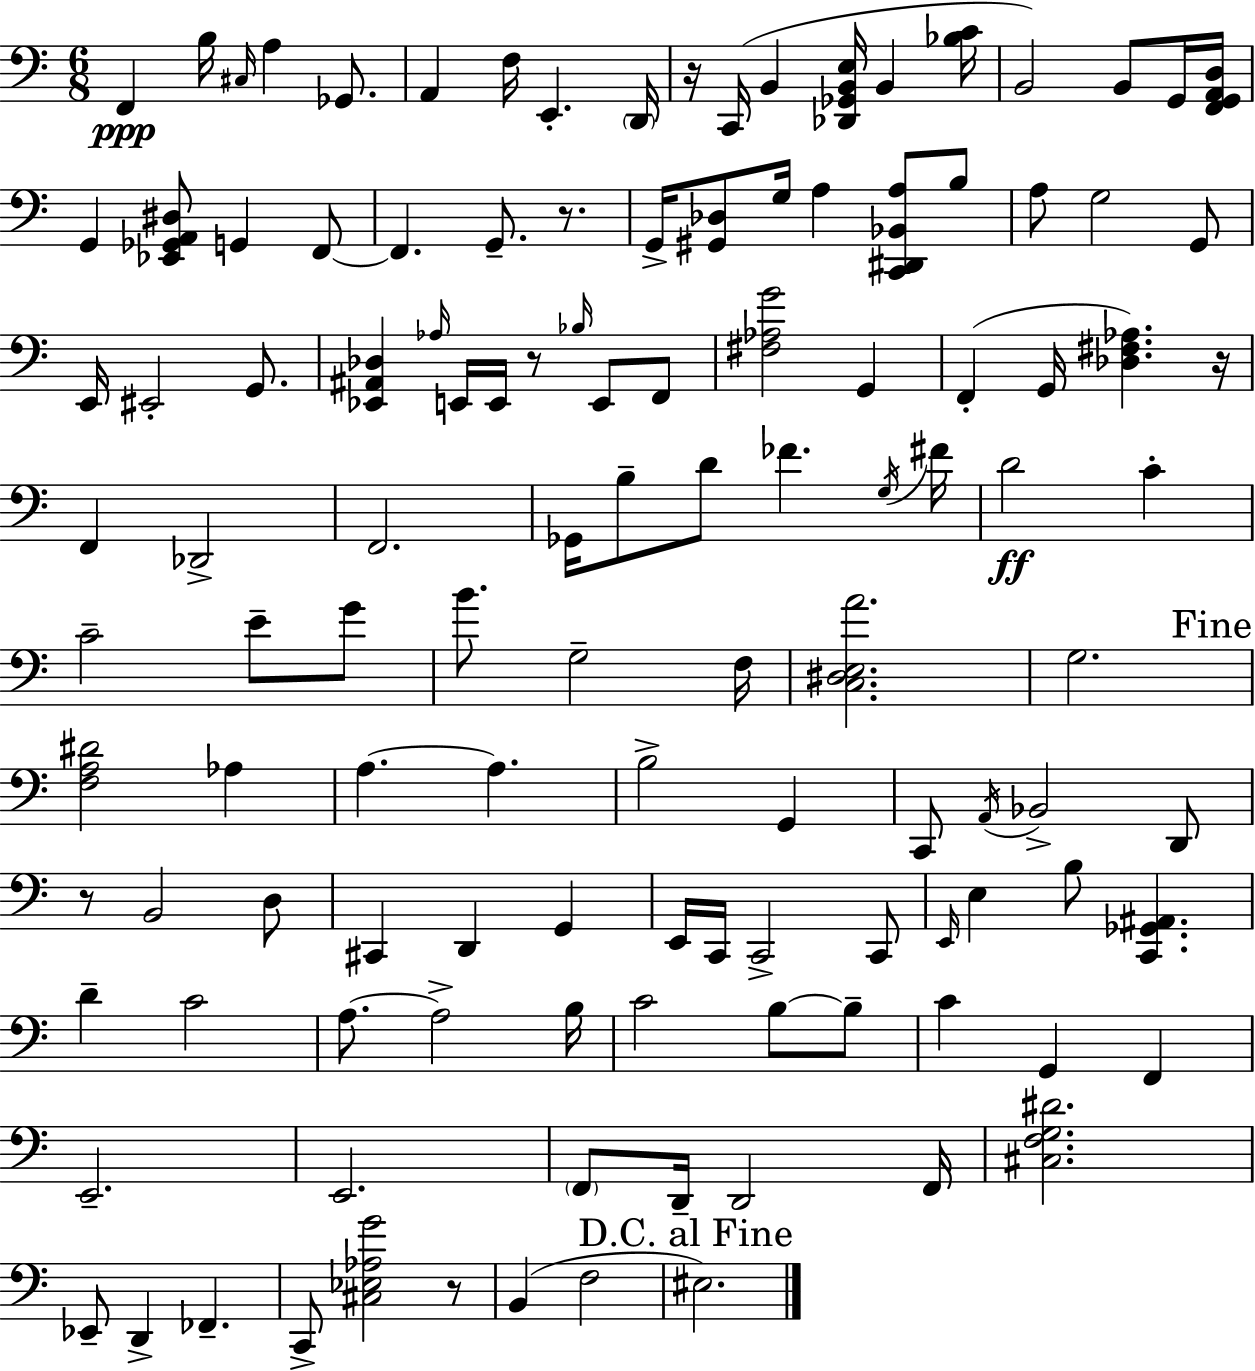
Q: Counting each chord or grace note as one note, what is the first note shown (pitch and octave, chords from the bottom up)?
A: F2